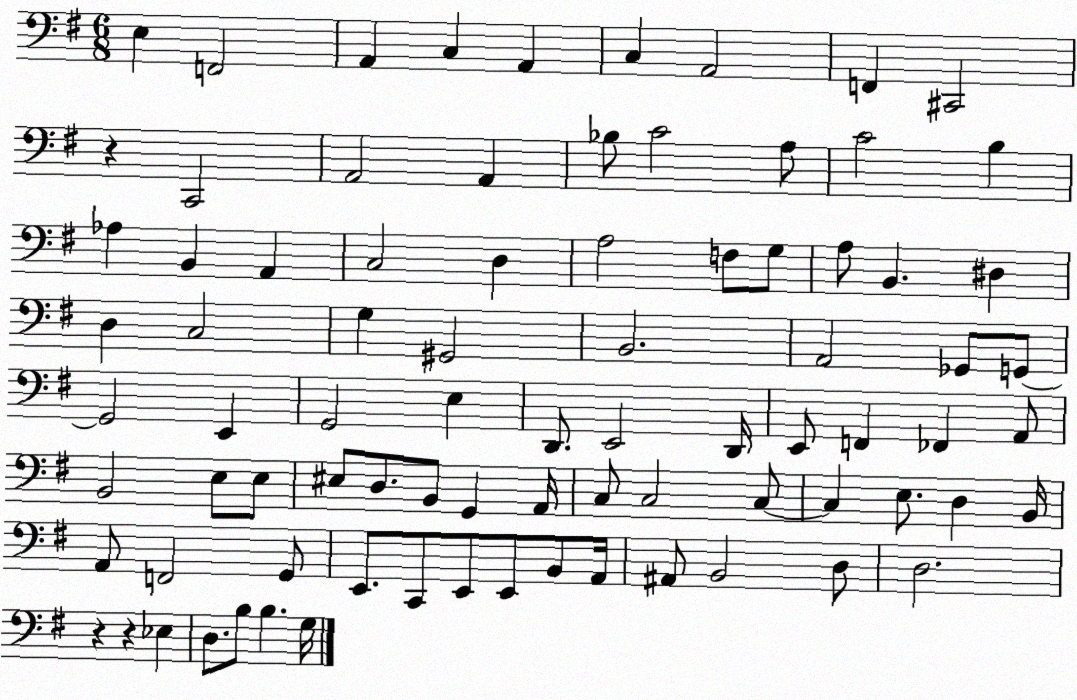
X:1
T:
M:6/8
L:1/8
K:G clef=bass
E,2 =F,,4 | A,,2 C,2 A,,2 | C,2 A,,4 | =F,,2 ^C,,4 |
z2 C,,4 | A,,4 A,,2 | _B, C4 A, | C4 B,2 |
_A,2 B,,2 =A,,2 | C,4 D,2 | A,4 =F, G, | A, B,,3 ^D,2 |
D,2 C,4 | G,2 ^G,,4 | B,,6 | A,,4 _G,, =G,,- |
G,,4 E,,2 | G,,4 E,2 | D,,3/2 E,,4 D,,/2 | E,, =F,,2 _F,,2 A,, |
B,,4 E, E, | ^E, D,3/2 B,, G,,2 A,,/2 | C, C,4 C,- | C,2 E,3/2 D,2 B,,/2 |
A,, =F,,4 G,, | E,,3/2 C,, E,, E,, B,, A,,/2 | ^A,, B,,4 D, | D,6 |
z2 z2 _E,2 | D,3/2 B, B,3 G,/2 |]